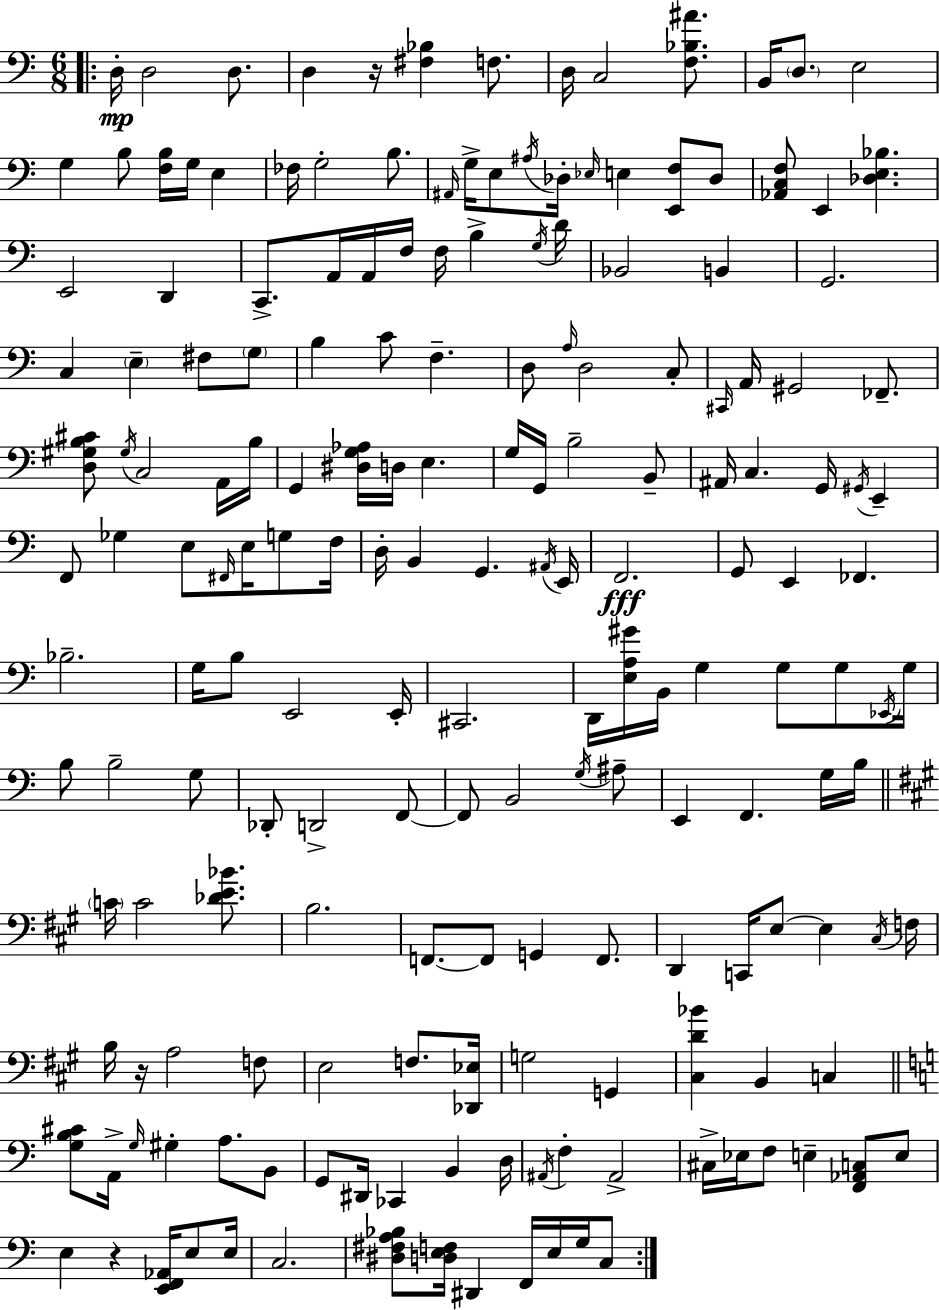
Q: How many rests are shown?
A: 3